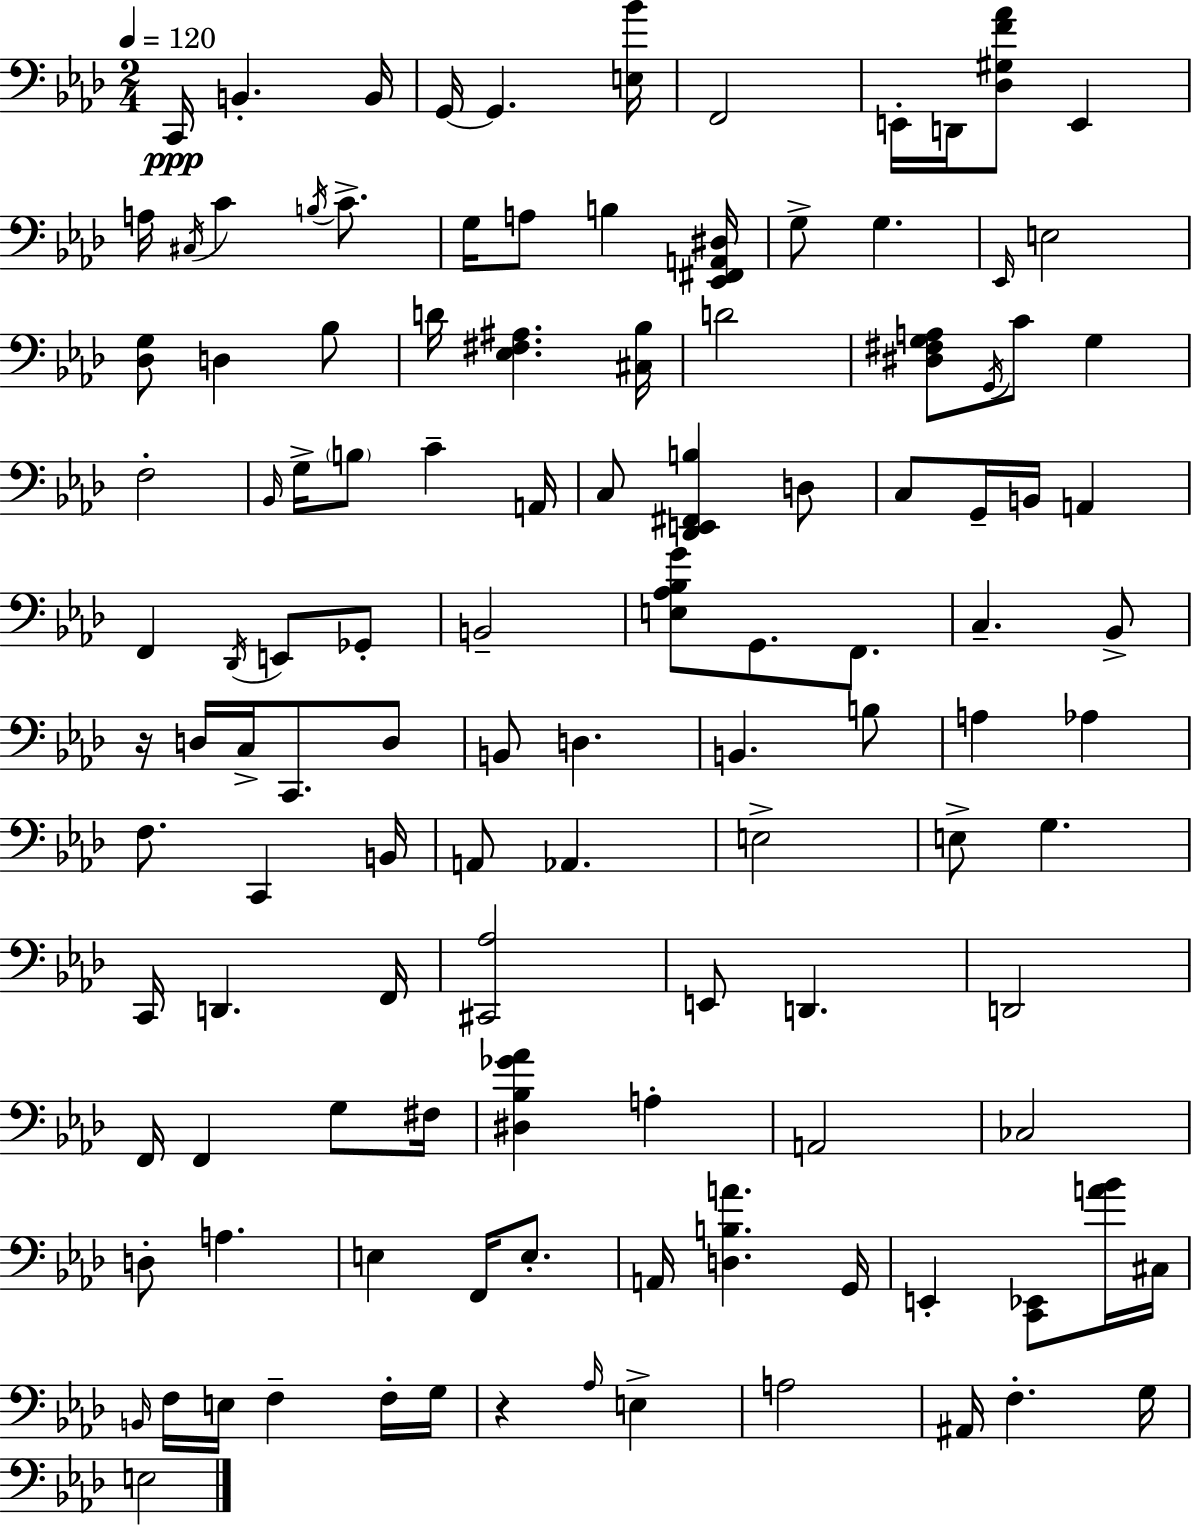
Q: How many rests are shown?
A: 2